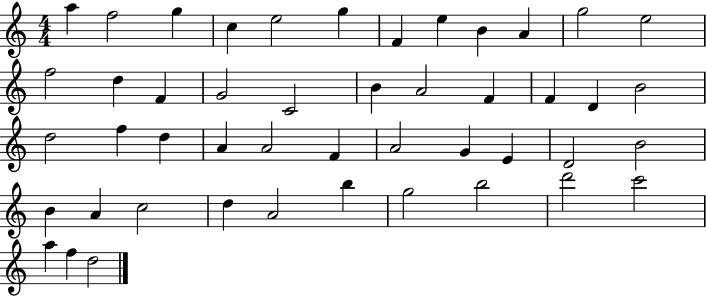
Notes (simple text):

A5/q F5/h G5/q C5/q E5/h G5/q F4/q E5/q B4/q A4/q G5/h E5/h F5/h D5/q F4/q G4/h C4/h B4/q A4/h F4/q F4/q D4/q B4/h D5/h F5/q D5/q A4/q A4/h F4/q A4/h G4/q E4/q D4/h B4/h B4/q A4/q C5/h D5/q A4/h B5/q G5/h B5/h D6/h C6/h A5/q F5/q D5/h